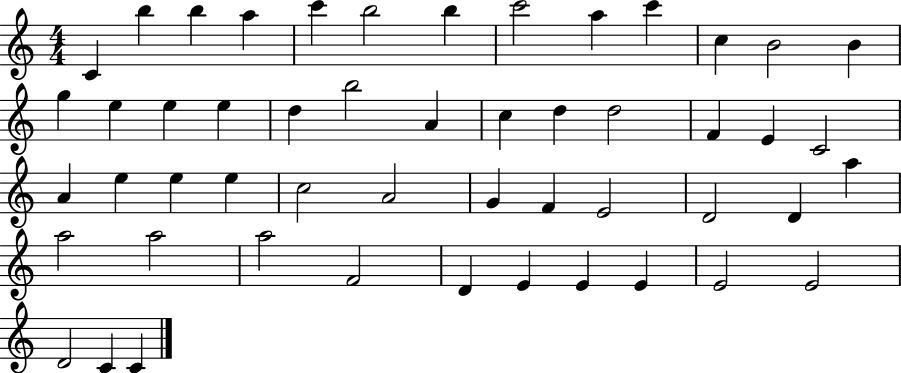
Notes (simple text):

C4/q B5/q B5/q A5/q C6/q B5/h B5/q C6/h A5/q C6/q C5/q B4/h B4/q G5/q E5/q E5/q E5/q D5/q B5/h A4/q C5/q D5/q D5/h F4/q E4/q C4/h A4/q E5/q E5/q E5/q C5/h A4/h G4/q F4/q E4/h D4/h D4/q A5/q A5/h A5/h A5/h F4/h D4/q E4/q E4/q E4/q E4/h E4/h D4/h C4/q C4/q